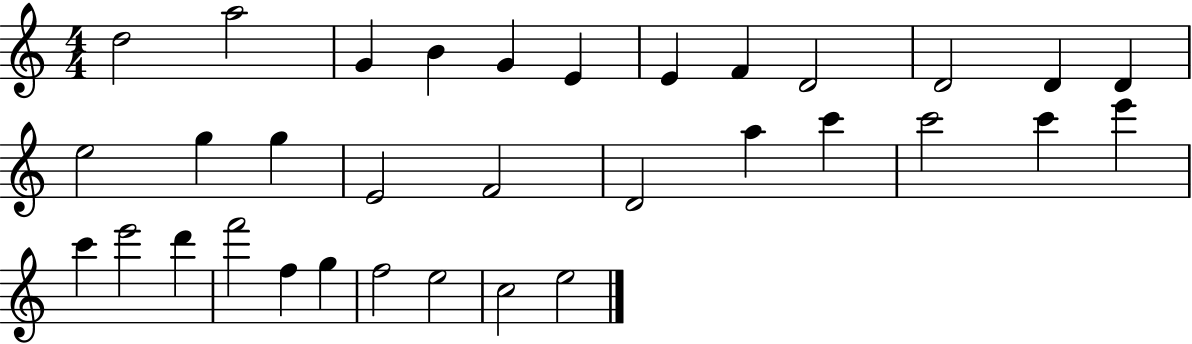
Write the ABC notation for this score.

X:1
T:
M:4/4
L:1/8
K:C
d4 a4 | G2 B2 G2 E2 | E2 F2 D4 | D4 D2 D2 |
e4 g2 g2 | E4 F4 | D4 a2 c'2 | c'4 c'2 e'2 |
c'2 e'4 d'2 | f'4 f2 g2 | f4 e4 | c4 e4 |]